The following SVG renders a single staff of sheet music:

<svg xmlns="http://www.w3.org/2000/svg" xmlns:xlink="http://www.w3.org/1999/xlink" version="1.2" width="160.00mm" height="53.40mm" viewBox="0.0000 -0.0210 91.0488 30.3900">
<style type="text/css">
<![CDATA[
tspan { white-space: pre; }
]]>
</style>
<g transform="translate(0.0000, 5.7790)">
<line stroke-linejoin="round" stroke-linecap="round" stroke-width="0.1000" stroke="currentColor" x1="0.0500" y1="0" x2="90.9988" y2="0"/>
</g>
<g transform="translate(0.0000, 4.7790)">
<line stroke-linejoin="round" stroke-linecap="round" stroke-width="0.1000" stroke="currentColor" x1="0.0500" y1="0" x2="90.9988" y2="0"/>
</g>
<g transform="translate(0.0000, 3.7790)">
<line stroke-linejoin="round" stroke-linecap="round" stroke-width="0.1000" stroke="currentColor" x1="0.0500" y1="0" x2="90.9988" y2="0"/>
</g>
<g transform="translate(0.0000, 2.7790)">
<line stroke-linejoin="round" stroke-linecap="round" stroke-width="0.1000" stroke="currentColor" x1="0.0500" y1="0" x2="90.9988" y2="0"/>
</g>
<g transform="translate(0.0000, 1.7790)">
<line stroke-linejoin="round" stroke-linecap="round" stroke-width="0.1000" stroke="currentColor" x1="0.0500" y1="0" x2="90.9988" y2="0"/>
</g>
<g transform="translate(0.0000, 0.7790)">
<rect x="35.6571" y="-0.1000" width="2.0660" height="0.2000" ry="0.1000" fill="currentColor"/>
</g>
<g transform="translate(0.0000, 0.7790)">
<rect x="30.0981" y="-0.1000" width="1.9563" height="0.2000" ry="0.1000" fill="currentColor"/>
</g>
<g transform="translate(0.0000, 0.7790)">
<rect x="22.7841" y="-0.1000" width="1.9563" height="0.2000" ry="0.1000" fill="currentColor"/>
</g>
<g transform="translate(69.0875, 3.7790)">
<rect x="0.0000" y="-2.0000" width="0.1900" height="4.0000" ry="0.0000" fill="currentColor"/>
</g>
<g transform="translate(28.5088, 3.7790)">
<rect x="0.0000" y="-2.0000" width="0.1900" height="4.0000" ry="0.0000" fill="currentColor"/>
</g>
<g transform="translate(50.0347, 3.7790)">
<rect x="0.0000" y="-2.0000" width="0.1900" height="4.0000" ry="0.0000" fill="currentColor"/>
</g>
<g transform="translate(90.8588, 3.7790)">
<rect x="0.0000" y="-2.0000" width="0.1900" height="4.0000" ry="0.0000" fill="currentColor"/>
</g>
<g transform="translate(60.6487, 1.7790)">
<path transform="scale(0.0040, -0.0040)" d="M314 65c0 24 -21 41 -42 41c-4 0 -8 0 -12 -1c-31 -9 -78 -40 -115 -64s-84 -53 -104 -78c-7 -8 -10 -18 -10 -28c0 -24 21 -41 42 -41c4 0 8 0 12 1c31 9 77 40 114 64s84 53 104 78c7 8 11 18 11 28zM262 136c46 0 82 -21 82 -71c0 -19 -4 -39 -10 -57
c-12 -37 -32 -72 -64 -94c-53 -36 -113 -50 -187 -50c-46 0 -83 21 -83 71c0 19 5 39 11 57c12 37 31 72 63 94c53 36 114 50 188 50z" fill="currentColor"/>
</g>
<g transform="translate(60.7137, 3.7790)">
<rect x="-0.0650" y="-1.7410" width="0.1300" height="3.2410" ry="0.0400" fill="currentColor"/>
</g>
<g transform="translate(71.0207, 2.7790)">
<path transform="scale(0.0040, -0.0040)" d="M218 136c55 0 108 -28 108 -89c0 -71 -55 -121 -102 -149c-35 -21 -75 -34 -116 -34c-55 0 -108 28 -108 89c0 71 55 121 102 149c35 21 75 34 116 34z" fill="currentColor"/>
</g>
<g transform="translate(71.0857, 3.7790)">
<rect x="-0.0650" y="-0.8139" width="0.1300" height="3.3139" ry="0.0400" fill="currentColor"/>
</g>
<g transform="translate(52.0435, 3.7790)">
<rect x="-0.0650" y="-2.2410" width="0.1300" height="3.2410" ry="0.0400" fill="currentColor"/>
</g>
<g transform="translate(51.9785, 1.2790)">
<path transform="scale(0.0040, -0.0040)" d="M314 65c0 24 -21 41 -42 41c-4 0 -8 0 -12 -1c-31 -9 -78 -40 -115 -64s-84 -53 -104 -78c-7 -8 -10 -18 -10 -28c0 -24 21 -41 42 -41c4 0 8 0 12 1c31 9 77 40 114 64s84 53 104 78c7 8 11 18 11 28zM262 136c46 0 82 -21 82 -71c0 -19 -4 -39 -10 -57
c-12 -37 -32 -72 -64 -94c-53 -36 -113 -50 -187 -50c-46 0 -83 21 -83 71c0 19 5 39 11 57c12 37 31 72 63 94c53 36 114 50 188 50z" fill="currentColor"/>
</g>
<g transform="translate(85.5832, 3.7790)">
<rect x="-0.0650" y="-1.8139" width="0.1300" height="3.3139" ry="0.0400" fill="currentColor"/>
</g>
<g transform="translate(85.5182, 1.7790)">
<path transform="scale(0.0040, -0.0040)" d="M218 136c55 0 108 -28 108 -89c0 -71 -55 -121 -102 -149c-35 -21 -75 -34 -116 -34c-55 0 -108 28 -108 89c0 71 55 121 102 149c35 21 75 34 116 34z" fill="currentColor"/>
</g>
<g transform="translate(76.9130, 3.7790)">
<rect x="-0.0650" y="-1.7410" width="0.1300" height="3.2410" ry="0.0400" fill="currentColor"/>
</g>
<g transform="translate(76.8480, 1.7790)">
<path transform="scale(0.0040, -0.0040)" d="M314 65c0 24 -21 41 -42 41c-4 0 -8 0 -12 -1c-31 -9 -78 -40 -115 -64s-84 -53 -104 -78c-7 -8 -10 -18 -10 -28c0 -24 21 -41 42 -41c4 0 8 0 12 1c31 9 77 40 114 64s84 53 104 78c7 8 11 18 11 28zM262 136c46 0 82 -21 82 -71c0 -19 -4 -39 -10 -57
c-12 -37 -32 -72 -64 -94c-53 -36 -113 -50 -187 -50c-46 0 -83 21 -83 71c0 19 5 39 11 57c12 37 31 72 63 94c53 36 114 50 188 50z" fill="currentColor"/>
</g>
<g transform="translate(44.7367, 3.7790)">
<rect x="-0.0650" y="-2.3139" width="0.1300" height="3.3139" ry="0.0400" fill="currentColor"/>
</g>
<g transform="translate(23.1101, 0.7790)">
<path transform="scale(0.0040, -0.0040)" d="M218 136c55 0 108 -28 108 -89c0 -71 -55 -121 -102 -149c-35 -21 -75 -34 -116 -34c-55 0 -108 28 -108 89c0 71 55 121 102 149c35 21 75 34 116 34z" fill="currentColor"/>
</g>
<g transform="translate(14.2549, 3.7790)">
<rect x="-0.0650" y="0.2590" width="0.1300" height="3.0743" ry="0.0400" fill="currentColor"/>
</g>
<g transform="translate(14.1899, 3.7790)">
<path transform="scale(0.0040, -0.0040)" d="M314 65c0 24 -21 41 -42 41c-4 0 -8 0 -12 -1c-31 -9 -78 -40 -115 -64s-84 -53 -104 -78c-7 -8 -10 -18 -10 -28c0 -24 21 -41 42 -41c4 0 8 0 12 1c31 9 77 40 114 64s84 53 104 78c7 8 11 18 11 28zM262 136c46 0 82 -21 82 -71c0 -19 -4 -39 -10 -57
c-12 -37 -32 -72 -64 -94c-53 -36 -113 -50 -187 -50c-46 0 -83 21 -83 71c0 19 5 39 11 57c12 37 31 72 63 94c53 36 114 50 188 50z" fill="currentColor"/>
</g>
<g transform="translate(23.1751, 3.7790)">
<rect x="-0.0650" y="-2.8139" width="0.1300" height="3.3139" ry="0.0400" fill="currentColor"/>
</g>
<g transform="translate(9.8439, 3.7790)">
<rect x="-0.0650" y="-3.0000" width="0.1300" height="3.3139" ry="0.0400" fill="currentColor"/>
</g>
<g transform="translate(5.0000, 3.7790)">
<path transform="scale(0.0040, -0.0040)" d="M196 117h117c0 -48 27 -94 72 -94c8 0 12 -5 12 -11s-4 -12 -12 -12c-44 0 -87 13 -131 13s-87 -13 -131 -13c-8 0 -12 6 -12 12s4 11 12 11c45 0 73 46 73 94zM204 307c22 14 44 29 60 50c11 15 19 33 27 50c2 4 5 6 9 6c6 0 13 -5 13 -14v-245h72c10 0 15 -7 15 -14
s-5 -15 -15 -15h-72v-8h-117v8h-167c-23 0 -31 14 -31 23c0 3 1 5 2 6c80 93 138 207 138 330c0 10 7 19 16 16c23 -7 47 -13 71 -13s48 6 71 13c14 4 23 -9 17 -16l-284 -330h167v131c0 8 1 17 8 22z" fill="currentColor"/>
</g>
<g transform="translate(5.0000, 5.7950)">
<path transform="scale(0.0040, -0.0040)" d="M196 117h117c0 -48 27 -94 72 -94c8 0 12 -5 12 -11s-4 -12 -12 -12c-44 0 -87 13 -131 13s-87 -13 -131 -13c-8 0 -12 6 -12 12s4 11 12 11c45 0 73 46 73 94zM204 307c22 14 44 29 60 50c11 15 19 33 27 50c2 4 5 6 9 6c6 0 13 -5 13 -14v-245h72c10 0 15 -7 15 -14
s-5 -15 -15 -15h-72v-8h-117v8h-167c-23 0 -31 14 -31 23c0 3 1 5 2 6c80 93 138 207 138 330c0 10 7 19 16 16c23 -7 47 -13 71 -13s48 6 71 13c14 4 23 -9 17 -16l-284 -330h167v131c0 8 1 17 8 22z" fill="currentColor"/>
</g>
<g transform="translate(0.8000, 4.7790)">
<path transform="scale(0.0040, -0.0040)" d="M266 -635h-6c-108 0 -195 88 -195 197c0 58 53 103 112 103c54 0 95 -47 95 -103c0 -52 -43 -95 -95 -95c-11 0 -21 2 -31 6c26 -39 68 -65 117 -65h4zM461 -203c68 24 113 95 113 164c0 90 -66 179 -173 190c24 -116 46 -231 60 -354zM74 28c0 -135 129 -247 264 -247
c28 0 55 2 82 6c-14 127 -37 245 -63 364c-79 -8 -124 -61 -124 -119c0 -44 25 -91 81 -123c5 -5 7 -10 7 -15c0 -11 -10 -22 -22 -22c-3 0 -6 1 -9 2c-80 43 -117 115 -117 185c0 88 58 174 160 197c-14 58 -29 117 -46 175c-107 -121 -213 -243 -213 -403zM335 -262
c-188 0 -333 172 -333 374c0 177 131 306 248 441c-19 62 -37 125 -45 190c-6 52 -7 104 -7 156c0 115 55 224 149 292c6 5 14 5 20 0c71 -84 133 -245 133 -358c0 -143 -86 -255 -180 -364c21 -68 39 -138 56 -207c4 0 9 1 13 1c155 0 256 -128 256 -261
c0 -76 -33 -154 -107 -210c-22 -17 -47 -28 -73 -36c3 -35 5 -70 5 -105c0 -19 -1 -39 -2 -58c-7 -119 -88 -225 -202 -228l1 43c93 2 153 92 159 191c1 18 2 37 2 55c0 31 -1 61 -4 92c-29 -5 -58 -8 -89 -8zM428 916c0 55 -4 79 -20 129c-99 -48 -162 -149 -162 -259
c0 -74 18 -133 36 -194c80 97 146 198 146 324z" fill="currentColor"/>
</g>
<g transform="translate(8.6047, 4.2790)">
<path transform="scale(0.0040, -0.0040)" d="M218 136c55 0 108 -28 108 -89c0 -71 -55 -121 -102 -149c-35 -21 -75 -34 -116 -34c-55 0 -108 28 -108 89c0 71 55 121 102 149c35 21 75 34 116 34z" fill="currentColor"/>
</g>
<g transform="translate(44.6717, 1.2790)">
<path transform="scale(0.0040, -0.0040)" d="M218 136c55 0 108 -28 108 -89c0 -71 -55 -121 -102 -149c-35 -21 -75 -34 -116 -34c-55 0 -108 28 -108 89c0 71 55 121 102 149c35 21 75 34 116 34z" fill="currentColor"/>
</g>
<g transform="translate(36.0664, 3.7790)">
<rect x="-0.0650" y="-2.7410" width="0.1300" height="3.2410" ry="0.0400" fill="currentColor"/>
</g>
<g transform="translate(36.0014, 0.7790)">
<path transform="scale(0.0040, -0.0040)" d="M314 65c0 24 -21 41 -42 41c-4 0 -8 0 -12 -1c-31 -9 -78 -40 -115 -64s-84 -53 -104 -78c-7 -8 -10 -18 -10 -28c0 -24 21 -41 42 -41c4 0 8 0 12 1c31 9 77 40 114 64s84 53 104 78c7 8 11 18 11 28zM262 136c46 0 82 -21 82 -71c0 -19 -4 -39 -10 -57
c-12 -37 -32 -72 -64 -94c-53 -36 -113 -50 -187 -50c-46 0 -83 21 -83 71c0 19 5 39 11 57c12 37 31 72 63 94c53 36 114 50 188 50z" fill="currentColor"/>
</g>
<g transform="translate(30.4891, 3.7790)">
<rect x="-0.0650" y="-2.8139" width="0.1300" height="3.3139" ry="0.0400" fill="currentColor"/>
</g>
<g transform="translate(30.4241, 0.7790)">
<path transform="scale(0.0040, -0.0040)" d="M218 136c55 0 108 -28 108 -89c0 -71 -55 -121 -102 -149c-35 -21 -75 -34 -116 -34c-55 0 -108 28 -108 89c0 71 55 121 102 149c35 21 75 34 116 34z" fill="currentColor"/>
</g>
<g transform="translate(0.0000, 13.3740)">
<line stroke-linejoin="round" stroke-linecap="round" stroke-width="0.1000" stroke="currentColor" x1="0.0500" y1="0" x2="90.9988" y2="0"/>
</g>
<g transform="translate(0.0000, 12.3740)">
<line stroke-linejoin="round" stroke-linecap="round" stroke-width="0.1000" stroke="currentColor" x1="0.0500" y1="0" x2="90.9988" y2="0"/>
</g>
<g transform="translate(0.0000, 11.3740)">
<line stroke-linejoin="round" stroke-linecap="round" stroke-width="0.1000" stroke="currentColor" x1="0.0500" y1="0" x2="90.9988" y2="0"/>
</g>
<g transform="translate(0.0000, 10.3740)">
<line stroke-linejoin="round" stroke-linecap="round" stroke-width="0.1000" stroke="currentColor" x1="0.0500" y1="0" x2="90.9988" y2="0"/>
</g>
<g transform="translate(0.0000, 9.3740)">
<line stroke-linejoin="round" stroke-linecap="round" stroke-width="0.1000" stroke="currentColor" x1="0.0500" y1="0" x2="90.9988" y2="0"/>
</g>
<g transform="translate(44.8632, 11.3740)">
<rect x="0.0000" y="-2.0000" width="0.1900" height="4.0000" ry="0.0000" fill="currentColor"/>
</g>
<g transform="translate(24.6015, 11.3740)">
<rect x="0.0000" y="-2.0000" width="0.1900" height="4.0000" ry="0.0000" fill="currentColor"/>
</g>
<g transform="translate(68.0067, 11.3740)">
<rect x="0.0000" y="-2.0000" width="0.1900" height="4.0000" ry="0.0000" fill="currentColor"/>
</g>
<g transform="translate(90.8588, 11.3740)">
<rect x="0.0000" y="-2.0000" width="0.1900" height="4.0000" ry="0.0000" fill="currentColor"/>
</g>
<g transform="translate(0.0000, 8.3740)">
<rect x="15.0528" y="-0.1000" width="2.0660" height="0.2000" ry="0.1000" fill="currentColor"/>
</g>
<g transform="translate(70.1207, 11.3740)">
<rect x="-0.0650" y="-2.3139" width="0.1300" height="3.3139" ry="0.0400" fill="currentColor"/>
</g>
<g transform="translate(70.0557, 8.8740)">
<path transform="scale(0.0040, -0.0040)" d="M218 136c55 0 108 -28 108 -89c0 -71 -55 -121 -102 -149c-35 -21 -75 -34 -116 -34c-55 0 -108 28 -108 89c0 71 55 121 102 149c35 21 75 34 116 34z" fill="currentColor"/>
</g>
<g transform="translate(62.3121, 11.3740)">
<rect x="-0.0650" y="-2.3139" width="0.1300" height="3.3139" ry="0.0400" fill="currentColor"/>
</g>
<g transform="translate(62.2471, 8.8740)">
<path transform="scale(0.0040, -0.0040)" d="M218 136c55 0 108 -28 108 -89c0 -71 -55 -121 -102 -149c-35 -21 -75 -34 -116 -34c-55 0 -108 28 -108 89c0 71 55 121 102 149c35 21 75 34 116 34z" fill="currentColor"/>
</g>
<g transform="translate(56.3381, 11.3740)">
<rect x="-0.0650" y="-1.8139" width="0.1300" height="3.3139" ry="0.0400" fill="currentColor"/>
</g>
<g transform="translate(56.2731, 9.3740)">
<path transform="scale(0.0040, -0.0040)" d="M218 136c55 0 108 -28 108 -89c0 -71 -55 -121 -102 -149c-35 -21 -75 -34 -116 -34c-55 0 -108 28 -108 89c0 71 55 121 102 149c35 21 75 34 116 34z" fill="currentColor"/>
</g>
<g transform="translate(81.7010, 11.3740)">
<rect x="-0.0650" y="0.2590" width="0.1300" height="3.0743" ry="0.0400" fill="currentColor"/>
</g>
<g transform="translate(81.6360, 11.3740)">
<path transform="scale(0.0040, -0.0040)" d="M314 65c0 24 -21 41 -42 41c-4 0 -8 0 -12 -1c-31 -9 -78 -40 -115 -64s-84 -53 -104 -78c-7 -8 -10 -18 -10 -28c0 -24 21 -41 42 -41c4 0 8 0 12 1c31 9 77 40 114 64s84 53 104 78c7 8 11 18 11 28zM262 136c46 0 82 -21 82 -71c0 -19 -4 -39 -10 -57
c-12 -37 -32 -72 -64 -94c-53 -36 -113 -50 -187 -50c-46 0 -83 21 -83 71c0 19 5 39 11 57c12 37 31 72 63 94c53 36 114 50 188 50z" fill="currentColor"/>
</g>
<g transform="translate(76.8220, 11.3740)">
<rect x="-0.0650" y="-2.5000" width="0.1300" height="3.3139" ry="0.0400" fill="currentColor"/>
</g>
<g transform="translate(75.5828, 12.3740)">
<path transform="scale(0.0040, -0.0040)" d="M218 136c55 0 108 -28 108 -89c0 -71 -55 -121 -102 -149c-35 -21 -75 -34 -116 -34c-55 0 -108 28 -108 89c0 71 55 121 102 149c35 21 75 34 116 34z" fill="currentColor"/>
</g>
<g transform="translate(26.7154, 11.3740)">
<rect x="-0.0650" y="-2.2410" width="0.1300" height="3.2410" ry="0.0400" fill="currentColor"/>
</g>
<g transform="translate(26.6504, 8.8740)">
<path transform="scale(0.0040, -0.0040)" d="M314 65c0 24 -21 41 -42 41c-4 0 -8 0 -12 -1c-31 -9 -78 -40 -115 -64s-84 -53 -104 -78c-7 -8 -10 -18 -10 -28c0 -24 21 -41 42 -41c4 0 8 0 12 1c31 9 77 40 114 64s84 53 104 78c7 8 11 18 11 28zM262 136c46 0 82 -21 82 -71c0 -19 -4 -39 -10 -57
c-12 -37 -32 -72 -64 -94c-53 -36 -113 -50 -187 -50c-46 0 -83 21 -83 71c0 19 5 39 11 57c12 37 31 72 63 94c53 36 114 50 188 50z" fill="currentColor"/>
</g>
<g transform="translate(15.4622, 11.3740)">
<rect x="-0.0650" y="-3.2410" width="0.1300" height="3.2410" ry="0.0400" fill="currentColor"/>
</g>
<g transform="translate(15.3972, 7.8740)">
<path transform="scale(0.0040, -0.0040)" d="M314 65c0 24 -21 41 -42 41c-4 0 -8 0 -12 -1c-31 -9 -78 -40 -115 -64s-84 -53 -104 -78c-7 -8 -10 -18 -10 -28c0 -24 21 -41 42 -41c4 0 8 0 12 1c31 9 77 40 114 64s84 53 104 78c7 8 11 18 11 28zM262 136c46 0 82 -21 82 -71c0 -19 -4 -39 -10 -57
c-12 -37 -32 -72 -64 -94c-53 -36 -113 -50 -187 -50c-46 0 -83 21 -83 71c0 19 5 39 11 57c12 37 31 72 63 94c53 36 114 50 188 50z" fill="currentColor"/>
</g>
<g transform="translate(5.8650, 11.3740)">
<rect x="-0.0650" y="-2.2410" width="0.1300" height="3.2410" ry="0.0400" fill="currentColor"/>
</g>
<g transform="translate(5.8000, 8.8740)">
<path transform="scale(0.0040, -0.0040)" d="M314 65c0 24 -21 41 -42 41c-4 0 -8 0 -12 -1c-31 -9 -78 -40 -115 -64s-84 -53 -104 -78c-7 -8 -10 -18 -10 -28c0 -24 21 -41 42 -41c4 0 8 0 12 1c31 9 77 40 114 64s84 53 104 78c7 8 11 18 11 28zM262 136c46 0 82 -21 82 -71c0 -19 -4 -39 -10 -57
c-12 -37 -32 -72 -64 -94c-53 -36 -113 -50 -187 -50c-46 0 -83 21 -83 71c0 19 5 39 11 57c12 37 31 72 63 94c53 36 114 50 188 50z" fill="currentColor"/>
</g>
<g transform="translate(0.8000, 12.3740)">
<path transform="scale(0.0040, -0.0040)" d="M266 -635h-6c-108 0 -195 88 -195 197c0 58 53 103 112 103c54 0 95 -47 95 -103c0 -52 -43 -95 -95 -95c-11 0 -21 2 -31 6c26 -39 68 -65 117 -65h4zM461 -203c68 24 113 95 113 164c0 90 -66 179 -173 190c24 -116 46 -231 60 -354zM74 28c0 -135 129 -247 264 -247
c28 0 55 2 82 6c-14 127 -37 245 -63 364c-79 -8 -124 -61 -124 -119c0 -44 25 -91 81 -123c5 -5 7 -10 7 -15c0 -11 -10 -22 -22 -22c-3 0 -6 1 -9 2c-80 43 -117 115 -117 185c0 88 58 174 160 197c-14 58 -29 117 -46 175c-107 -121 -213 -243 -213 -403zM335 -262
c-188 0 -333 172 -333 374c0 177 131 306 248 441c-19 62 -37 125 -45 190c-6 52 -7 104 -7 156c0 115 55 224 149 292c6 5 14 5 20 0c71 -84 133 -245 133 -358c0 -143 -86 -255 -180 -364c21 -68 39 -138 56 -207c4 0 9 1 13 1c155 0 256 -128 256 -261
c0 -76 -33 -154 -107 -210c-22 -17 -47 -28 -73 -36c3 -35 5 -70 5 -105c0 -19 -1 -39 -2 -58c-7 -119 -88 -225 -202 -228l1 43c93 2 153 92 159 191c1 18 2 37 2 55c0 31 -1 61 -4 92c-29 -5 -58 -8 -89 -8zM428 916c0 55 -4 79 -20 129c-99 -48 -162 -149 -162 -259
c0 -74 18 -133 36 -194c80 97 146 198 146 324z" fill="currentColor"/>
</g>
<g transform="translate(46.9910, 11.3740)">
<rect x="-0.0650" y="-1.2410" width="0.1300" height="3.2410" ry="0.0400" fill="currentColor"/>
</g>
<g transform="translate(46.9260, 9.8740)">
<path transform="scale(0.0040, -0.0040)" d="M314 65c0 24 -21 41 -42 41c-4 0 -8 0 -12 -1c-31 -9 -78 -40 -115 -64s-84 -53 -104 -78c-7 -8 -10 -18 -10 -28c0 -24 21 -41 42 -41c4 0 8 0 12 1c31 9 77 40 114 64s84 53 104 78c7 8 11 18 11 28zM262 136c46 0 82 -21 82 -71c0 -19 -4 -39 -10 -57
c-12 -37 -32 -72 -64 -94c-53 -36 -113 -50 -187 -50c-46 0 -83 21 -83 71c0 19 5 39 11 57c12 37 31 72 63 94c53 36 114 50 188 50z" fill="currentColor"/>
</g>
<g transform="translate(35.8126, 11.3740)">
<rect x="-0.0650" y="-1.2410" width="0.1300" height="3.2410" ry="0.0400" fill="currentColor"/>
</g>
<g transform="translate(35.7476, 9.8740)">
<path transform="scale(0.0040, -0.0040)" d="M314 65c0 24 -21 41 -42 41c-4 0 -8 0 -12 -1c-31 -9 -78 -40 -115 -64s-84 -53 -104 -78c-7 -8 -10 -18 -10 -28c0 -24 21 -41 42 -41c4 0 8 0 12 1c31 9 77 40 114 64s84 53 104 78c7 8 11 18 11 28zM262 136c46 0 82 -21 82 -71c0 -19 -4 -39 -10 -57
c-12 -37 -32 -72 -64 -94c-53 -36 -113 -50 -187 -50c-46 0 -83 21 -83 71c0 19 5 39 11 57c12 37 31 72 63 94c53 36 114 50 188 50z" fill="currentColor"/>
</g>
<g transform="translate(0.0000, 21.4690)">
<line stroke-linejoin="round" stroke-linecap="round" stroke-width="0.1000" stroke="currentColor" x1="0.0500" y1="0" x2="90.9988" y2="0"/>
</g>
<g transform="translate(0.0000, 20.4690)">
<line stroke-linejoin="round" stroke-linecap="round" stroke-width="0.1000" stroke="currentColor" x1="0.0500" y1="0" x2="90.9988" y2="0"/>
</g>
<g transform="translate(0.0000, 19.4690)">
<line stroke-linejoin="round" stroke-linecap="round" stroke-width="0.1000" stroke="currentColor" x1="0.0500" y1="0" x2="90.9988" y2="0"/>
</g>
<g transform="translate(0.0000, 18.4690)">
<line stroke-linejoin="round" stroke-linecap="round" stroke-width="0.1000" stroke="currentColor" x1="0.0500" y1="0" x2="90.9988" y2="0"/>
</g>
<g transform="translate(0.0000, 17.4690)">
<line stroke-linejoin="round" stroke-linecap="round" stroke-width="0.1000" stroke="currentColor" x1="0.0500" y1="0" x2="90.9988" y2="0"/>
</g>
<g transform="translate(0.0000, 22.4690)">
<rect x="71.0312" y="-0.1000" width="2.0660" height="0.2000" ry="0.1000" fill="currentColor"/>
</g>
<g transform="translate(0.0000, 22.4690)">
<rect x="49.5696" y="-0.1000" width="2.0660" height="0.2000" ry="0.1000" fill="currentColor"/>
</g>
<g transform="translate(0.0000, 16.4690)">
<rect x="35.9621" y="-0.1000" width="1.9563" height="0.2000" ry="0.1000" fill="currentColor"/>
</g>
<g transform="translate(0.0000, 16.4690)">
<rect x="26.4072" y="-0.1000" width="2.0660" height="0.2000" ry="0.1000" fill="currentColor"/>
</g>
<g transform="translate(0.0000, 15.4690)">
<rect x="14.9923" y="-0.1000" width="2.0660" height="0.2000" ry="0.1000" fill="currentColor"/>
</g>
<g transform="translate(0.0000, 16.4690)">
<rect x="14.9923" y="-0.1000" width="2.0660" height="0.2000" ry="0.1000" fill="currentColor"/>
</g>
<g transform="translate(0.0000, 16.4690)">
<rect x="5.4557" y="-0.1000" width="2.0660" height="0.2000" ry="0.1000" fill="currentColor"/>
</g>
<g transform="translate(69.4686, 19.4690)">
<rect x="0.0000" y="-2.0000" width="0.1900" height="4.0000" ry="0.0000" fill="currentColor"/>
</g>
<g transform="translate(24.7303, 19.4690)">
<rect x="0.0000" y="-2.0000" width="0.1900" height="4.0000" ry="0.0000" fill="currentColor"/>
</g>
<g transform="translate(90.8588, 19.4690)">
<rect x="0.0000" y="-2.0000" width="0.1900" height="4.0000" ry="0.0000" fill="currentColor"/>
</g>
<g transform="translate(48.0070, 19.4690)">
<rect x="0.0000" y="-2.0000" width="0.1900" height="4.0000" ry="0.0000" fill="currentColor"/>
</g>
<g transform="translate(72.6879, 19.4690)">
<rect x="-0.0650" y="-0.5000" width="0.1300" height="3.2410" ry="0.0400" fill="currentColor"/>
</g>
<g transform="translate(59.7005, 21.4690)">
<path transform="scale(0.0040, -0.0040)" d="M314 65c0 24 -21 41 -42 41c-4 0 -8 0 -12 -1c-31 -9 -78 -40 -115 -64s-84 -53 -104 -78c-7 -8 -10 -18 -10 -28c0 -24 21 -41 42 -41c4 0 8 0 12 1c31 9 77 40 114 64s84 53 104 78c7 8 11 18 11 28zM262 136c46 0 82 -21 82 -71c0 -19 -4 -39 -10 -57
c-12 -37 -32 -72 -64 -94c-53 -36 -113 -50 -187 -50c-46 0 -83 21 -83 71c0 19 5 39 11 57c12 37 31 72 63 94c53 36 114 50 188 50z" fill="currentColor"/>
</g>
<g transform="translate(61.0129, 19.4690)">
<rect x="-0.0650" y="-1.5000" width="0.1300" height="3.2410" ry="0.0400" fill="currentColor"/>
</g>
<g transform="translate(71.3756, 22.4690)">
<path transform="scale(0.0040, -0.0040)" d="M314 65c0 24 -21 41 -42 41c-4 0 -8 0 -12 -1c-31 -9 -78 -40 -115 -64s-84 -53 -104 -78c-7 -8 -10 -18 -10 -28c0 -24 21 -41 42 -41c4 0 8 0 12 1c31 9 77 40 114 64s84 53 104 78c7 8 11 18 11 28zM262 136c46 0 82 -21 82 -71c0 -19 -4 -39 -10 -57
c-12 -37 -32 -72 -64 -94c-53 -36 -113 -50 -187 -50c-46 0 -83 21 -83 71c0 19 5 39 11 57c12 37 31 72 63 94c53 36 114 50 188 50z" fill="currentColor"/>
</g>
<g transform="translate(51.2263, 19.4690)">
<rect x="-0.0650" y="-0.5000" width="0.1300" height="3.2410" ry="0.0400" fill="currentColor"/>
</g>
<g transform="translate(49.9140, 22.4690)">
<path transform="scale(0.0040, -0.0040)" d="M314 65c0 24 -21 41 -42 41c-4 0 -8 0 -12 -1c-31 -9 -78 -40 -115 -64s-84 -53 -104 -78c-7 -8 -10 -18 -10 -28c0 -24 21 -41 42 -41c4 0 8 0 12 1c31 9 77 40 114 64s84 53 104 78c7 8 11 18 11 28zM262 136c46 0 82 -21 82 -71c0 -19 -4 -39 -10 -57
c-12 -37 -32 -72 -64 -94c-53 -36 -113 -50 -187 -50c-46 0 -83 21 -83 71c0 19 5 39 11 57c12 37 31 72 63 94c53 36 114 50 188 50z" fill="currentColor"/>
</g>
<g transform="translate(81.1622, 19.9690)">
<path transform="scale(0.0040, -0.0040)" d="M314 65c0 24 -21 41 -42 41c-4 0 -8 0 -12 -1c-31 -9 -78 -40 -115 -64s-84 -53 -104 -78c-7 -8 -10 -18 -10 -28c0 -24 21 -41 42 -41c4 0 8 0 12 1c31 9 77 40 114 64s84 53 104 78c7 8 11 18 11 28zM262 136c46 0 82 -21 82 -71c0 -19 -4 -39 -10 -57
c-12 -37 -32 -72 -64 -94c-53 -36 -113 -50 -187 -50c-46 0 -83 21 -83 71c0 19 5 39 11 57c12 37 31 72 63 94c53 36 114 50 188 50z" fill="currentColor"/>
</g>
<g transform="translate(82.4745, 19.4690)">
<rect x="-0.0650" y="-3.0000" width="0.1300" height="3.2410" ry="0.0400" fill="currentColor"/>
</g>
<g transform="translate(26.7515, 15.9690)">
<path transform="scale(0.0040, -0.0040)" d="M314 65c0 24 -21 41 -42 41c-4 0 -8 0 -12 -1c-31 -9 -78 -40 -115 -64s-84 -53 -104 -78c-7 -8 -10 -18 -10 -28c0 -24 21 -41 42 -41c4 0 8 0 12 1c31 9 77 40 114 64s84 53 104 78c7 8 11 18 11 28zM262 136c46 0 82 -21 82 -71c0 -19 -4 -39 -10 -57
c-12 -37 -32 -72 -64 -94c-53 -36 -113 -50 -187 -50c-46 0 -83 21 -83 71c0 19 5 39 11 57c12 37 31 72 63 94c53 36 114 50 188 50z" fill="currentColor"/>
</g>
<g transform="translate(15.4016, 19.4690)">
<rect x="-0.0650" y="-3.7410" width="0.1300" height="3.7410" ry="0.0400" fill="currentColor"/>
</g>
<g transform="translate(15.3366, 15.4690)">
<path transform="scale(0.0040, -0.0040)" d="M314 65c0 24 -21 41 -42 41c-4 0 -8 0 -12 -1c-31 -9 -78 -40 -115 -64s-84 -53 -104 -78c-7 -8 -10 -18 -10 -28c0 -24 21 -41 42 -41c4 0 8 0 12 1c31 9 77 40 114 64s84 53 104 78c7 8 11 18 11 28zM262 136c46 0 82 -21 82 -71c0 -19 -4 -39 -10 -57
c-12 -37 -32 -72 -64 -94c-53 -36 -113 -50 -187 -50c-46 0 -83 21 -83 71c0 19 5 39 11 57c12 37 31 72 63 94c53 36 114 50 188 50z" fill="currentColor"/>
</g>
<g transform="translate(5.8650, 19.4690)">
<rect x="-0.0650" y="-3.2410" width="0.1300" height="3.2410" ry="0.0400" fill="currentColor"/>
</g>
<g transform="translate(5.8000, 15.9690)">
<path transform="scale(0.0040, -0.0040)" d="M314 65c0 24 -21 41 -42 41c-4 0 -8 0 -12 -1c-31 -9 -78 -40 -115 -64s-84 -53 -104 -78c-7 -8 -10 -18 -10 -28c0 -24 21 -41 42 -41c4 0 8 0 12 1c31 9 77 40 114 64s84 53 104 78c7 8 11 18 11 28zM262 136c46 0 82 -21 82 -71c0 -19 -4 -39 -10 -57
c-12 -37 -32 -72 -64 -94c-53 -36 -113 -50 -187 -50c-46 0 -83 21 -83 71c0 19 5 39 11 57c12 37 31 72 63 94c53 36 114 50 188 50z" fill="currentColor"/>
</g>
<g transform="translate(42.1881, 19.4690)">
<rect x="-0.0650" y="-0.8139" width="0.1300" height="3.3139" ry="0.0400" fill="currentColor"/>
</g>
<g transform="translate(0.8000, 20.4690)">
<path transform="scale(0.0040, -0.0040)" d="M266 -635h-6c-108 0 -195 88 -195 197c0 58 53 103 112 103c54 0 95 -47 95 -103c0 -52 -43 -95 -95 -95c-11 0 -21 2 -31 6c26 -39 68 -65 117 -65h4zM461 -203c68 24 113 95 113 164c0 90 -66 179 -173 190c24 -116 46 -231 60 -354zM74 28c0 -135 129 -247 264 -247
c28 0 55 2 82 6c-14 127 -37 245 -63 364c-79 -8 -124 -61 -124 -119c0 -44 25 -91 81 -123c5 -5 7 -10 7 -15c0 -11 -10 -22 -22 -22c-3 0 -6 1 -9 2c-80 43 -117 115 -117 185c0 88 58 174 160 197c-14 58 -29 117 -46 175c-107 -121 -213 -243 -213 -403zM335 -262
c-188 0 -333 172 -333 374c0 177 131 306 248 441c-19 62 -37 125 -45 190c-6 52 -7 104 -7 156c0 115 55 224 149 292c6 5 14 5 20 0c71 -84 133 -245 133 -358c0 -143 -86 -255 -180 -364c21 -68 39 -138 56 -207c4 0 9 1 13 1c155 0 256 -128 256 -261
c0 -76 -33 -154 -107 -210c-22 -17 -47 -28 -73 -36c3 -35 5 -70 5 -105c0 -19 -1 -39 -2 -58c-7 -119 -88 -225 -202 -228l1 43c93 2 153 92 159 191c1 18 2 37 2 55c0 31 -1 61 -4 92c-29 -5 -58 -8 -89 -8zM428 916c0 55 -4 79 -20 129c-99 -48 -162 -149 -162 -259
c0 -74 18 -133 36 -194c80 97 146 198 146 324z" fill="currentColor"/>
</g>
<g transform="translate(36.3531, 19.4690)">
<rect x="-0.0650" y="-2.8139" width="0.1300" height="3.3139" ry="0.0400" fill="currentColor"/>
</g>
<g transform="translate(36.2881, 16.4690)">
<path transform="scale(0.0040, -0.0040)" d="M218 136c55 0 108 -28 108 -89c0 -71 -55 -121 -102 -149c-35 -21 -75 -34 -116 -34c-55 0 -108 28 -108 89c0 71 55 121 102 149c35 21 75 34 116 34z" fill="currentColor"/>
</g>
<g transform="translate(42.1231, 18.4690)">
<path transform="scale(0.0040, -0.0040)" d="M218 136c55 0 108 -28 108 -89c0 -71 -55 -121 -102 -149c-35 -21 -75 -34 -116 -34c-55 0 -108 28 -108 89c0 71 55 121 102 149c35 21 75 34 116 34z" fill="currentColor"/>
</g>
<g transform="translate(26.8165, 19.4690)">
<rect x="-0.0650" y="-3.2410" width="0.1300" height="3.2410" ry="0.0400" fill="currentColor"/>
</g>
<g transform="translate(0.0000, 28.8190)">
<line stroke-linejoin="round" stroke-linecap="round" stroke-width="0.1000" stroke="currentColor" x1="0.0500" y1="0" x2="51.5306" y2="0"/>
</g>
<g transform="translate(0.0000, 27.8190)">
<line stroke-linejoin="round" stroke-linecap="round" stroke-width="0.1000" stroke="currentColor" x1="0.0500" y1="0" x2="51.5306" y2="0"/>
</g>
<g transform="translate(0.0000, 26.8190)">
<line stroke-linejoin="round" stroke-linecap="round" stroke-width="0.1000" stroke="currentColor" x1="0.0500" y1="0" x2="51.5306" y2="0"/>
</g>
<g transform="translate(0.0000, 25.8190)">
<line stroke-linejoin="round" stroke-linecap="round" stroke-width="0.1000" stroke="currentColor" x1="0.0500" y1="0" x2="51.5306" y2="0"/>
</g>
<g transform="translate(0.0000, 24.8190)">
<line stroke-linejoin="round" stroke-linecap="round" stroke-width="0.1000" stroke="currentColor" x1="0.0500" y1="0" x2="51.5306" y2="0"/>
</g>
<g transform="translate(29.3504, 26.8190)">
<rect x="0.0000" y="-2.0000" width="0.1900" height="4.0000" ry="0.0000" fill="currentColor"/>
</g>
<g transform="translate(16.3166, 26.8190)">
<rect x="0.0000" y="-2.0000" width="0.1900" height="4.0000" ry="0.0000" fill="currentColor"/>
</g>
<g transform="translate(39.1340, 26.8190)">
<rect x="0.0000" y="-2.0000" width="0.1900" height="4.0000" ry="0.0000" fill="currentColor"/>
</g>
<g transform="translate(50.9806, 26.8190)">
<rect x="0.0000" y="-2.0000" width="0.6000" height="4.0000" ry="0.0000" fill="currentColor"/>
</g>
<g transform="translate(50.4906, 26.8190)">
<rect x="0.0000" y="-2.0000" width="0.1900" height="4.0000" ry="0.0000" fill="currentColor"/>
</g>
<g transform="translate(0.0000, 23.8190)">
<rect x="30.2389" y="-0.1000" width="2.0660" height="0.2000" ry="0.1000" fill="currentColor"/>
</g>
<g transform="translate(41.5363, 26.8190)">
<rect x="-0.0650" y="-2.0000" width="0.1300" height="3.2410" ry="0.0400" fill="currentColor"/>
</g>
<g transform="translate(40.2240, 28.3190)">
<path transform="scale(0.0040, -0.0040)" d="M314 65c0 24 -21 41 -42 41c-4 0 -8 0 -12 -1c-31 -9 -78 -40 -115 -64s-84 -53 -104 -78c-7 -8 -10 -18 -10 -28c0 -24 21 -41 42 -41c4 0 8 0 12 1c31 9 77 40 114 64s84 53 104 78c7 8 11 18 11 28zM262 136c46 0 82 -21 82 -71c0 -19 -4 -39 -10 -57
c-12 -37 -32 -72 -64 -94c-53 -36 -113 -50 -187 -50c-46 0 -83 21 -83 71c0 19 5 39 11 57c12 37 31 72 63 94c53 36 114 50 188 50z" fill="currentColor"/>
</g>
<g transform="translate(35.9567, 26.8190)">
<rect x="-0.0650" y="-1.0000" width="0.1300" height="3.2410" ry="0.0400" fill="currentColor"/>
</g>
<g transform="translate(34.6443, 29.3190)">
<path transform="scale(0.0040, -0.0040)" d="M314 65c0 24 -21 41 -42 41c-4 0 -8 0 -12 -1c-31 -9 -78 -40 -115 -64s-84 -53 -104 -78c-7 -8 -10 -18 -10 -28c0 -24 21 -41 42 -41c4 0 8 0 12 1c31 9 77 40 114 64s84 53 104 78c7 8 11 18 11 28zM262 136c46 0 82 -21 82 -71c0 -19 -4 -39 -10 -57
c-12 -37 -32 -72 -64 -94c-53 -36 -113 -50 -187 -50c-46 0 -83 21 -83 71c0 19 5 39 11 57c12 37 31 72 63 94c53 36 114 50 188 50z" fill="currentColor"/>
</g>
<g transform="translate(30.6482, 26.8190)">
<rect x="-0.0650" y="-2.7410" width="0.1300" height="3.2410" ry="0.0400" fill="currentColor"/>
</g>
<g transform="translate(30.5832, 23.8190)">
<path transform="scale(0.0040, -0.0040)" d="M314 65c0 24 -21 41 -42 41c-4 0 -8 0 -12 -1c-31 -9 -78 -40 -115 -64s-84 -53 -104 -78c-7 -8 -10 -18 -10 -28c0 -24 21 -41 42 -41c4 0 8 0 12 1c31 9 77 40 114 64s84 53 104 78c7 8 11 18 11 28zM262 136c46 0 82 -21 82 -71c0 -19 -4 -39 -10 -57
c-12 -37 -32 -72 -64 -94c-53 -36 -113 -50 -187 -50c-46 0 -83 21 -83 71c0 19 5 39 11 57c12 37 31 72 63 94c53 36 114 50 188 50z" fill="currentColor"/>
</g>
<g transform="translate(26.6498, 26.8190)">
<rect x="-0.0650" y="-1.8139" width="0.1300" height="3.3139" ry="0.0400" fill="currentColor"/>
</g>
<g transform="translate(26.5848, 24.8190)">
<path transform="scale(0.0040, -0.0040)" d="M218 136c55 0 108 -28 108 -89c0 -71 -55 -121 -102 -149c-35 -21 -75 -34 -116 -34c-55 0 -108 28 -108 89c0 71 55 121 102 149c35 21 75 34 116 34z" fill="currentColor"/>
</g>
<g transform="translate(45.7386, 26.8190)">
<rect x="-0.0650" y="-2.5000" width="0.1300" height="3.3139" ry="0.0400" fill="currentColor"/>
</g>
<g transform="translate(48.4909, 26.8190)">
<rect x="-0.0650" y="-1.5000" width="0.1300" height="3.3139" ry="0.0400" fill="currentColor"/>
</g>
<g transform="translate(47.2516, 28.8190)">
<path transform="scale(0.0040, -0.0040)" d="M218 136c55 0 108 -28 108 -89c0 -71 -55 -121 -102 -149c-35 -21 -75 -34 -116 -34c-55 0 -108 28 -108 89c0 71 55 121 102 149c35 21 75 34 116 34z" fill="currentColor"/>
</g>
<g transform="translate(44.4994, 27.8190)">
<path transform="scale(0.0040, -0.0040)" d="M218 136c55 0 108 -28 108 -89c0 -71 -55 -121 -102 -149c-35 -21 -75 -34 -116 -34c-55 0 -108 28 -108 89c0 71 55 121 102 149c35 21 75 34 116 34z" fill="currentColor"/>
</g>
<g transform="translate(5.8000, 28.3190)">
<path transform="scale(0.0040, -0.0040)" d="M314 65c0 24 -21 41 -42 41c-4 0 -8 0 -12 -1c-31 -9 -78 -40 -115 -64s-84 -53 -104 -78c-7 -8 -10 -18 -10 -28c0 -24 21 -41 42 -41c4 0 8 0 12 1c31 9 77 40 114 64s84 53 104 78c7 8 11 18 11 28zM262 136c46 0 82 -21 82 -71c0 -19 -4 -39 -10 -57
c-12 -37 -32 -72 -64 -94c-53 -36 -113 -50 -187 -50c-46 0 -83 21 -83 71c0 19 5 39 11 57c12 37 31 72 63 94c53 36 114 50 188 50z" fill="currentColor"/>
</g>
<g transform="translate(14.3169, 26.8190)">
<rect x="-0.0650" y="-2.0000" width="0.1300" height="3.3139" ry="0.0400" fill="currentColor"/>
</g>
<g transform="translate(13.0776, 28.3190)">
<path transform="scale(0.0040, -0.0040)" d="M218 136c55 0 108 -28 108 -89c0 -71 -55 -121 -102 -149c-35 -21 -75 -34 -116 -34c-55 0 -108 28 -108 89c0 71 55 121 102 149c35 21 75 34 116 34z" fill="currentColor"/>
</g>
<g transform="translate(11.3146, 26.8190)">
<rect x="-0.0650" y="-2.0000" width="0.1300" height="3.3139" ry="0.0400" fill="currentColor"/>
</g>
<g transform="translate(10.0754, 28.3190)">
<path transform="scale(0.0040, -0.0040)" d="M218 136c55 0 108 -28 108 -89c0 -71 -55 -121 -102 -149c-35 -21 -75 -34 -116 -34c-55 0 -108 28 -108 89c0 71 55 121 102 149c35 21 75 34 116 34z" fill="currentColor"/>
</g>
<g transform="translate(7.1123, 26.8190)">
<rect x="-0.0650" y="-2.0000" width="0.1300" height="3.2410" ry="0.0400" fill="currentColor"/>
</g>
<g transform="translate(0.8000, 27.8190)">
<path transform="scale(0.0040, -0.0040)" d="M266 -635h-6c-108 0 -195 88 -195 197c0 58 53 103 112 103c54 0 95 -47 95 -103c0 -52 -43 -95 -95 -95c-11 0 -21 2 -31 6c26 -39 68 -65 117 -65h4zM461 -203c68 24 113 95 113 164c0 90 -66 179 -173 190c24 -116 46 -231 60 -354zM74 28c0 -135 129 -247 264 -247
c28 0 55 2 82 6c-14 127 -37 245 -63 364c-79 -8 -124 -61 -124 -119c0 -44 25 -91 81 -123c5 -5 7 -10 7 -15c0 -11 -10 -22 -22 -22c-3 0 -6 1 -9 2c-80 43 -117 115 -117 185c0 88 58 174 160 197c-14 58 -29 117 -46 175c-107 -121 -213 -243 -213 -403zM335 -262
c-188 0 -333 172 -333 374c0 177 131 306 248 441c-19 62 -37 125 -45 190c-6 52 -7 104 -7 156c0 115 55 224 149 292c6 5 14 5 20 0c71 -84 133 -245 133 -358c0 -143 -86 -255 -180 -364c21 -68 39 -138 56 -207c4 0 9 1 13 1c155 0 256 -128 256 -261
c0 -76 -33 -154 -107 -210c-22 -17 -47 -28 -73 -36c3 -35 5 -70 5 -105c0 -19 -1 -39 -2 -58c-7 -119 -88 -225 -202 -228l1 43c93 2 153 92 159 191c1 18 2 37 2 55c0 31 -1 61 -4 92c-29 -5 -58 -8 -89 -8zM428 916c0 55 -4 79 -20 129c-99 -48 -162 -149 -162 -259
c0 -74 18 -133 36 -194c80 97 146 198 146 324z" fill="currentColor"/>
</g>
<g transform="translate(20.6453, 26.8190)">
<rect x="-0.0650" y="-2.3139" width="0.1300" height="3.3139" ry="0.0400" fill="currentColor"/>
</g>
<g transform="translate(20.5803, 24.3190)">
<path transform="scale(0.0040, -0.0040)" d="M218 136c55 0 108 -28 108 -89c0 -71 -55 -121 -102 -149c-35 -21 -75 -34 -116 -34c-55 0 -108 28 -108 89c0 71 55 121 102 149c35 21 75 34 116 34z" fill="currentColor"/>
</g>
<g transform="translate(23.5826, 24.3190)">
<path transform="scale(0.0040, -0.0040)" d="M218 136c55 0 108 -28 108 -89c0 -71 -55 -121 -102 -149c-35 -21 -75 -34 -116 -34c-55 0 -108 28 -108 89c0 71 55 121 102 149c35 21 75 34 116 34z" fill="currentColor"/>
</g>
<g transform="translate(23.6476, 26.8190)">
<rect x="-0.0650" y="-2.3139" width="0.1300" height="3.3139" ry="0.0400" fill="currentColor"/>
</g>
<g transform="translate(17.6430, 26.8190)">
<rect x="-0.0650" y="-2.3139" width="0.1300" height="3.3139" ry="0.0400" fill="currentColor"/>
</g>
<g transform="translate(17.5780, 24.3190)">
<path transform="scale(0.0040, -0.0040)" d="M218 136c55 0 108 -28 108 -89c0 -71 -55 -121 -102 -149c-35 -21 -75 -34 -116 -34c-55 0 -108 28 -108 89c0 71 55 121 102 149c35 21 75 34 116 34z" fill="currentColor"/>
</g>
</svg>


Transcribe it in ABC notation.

X:1
T:
M:4/4
L:1/8
K:C
A2 B4 a2 | a2 a4 g2 | g4 f4 | d2 f4 f2 |
g4 b4 | g4 e4 | e4 f2 g2 | g2 G2 B4 |
b4 c'4 | b4 a2 d2 | C4 E4 | C4 A4 |
F4 F2 F2 | g2 g2 g2 f2 | a4 D4 | F4 G2 E2 |]